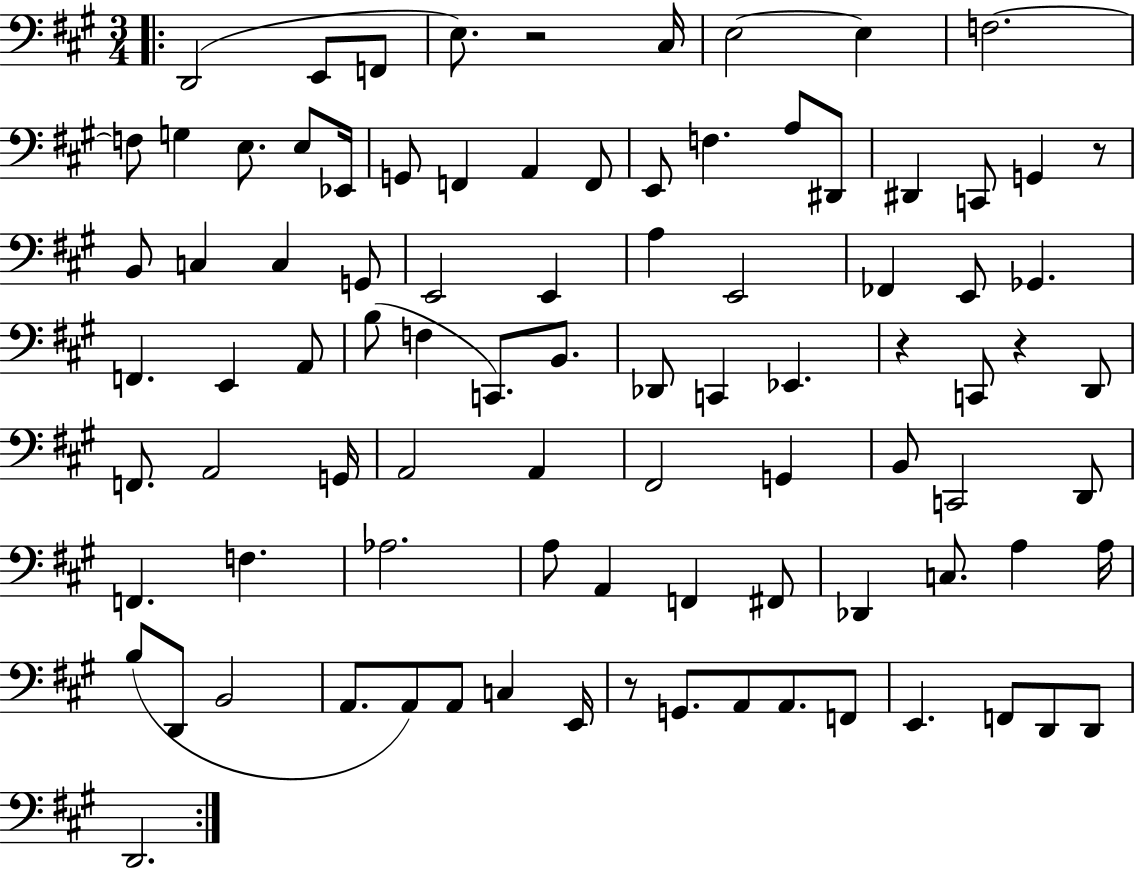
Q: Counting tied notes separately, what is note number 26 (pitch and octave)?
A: C3